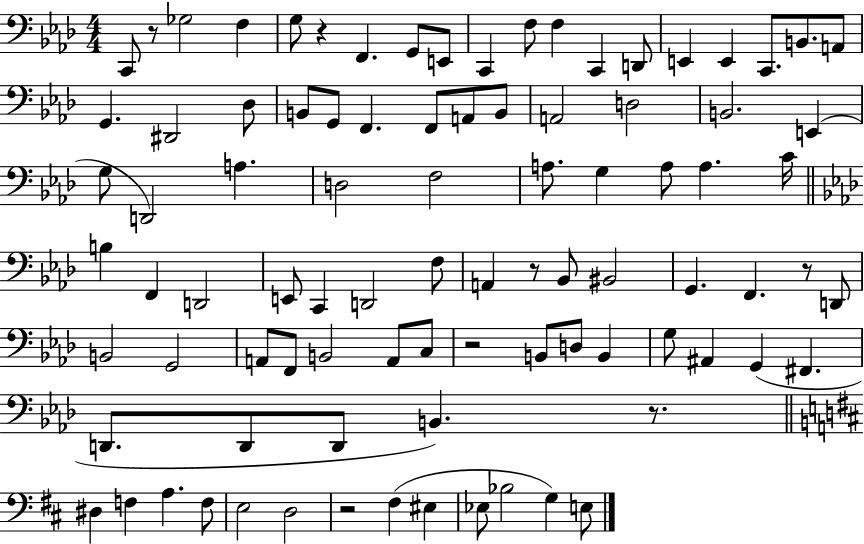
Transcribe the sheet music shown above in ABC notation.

X:1
T:
M:4/4
L:1/8
K:Ab clef=bass
C,, z _G,4 F,2 | G, z2 F,,3 G,, =E,, | C,,2 F, F,2 C,,2 =D,, | =E,,2 =E,,2 C,,3/2 =B,,3/2 =A,, |
G,,3 ^D,,4 _D, | =B,, G,, F,,3 F,, =A,, =B,, | =A,,4 =D,4 | =B,,6 (=E,,2 |
G, =D,,4) =A,3 | =D,4 F,4 | =A,3/2 G,2 =A, =A,3 C/2 ||
K:Fm clef=bass
=B,2 F,,2 =D,,4 | =E,, C,,2 =D,,4 F, | =A,,2 z B,, ^B,,4 | G,,3 F,,3 z =D,, |
=B,,4 G,,4 | =A,, F,, =B,,4 =A,, C, | z4 =B,, =D, =B,,2 | G, ^A,,2 (G,,2 ^F,,3 |
=D,,3/2 =D,, =D,, =B,,3) z3/2 ||
K:Bm clef=bass
^D,2 =F,2 A,3 =F, | E,4 D,4 | z4 (F,2 ^E,2 | _E, _B,4 G,2) =E, |]